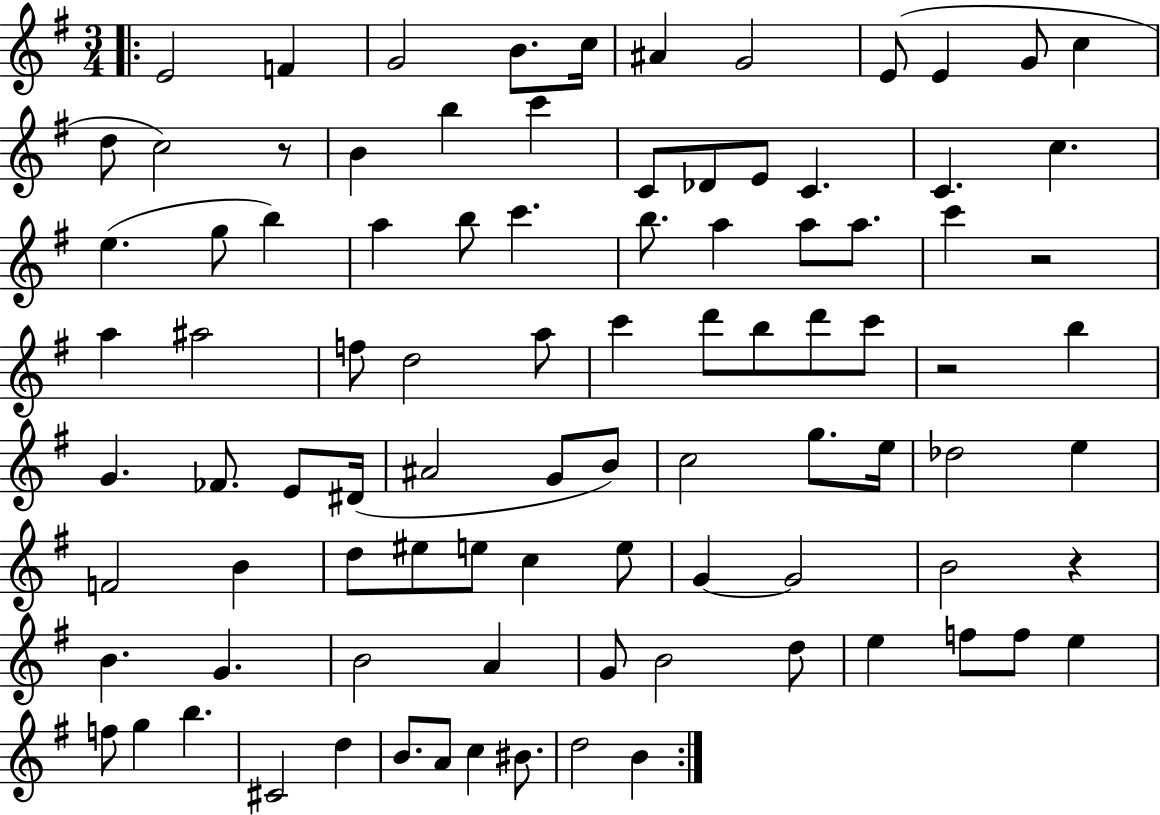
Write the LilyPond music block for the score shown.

{
  \clef treble
  \numericTimeSignature
  \time 3/4
  \key g \major
  \repeat volta 2 { \bar ".|:" e'2 f'4 | g'2 b'8. c''16 | ais'4 g'2 | e'8( e'4 g'8 c''4 | \break d''8 c''2) r8 | b'4 b''4 c'''4 | c'8 des'8 e'8 c'4. | c'4. c''4. | \break e''4.( g''8 b''4) | a''4 b''8 c'''4. | b''8. a''4 a''8 a''8. | c'''4 r2 | \break a''4 ais''2 | f''8 d''2 a''8 | c'''4 d'''8 b''8 d'''8 c'''8 | r2 b''4 | \break g'4. fes'8. e'8 dis'16( | ais'2 g'8 b'8) | c''2 g''8. e''16 | des''2 e''4 | \break f'2 b'4 | d''8 eis''8 e''8 c''4 e''8 | g'4~ g'2 | b'2 r4 | \break b'4. g'4. | b'2 a'4 | g'8 b'2 d''8 | e''4 f''8 f''8 e''4 | \break f''8 g''4 b''4. | cis'2 d''4 | b'8. a'8 c''4 bis'8. | d''2 b'4 | \break }
}